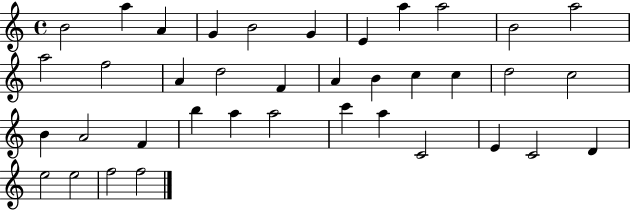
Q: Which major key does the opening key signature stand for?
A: C major